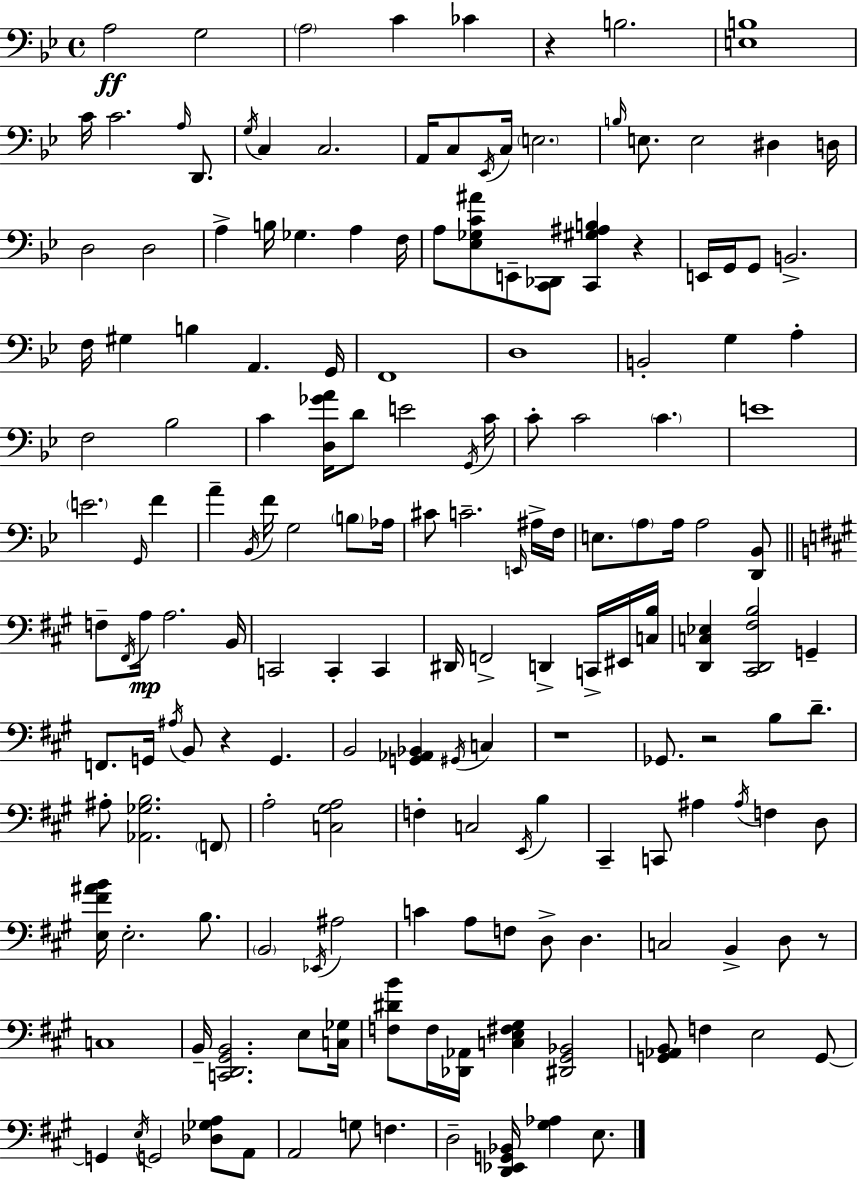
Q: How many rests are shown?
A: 6